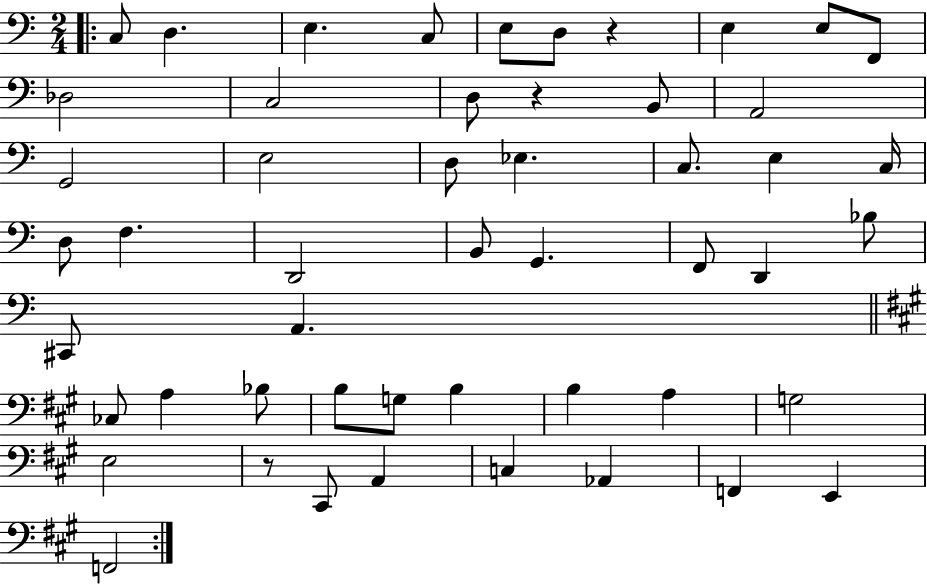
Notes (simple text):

C3/e D3/q. E3/q. C3/e E3/e D3/e R/q E3/q E3/e F2/e Db3/h C3/h D3/e R/q B2/e A2/h G2/h E3/h D3/e Eb3/q. C3/e. E3/q C3/s D3/e F3/q. D2/h B2/e G2/q. F2/e D2/q Bb3/e C#2/e A2/q. Cb3/e A3/q Bb3/e B3/e G3/e B3/q B3/q A3/q G3/h E3/h R/e C#2/e A2/q C3/q Ab2/q F2/q E2/q F2/h